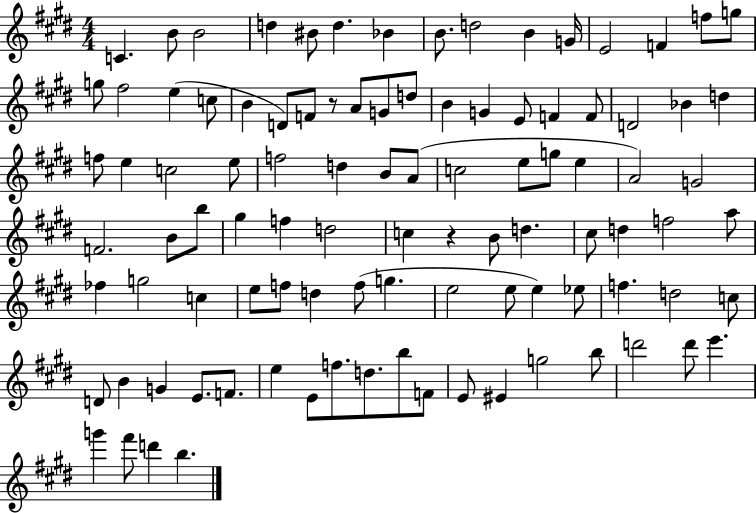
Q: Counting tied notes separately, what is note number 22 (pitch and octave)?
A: F4